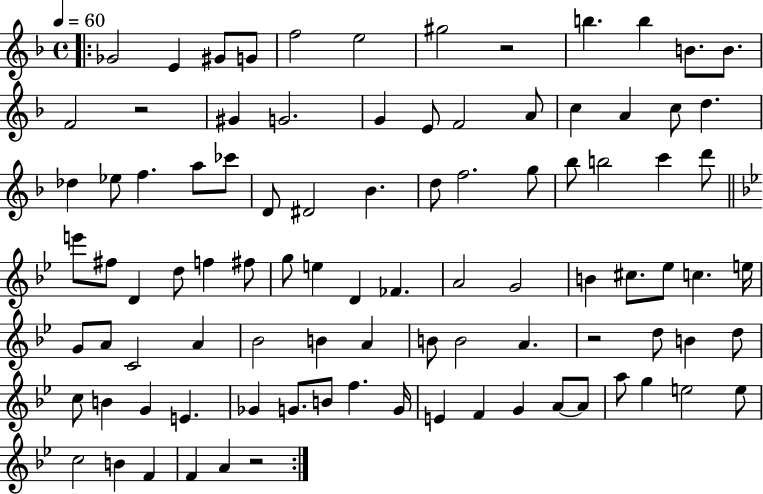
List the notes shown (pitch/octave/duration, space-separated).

Gb4/h E4/q G#4/e G4/e F5/h E5/h G#5/h R/h B5/q. B5/q B4/e. B4/e. F4/h R/h G#4/q G4/h. G4/q E4/e F4/h A4/e C5/q A4/q C5/e D5/q. Db5/q Eb5/e F5/q. A5/e Cb6/e D4/e D#4/h Bb4/q. D5/e F5/h. G5/e Bb5/e B5/h C6/q D6/e E6/e F#5/e D4/q D5/e F5/q F#5/e G5/e E5/q D4/q Fb4/q. A4/h G4/h B4/q C#5/e. Eb5/e C5/q. E5/s G4/e A4/e C4/h A4/q Bb4/h B4/q A4/q B4/e B4/h A4/q. R/h D5/e B4/q D5/e C5/e B4/q G4/q E4/q. Gb4/q G4/e. B4/e F5/q. G4/s E4/q F4/q G4/q A4/e A4/e A5/e G5/q E5/h E5/e C5/h B4/q F4/q F4/q A4/q R/h